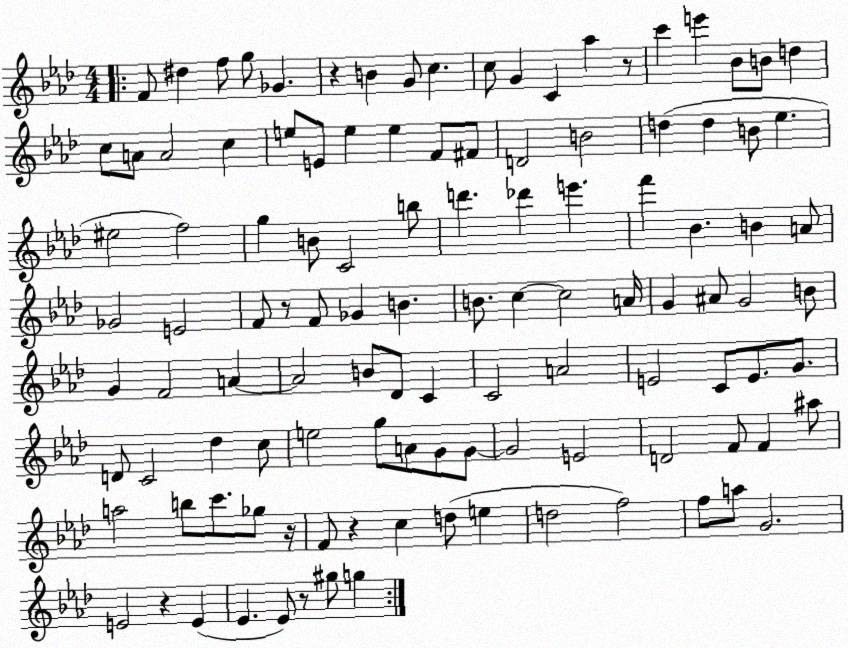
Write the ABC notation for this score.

X:1
T:
M:4/4
L:1/8
K:Ab
|: F ^d2 f g _G3 | z2 =B2 G c3 | c G2 C2 a2 z | c'2 =e'2 B =B =d2 |
c =A =A4 c2 | =e =E =e2 =e2 F ^F | =D4 =B4 | (=d2 =d2 =B e3 |
^e4 f4) | g2 =B C4 =b | =d'3 _d'2 =e'3 | f'2 B3 =B2 =A |
_G4 =E4 | F z F _G2 =B3 | =B3/2 c2- c4 =A/2 | G2 ^A G4 =B |
G2 F4 =A2- | =A4 =B D C2 | C4 =A4 | =E4 C =E3/2 G3/2 |
=D C4 _d2 c | =e4 g =A G G- | G4 =E4 | =D4 F F2 ^a |
=a4 =b c'3/2 _g z/2 | F z2 c2 (=d =e2 | =d4 f4) | f =a G6 |
=E4 z2 (=E2 | E3 E) z ^g =g2 :|